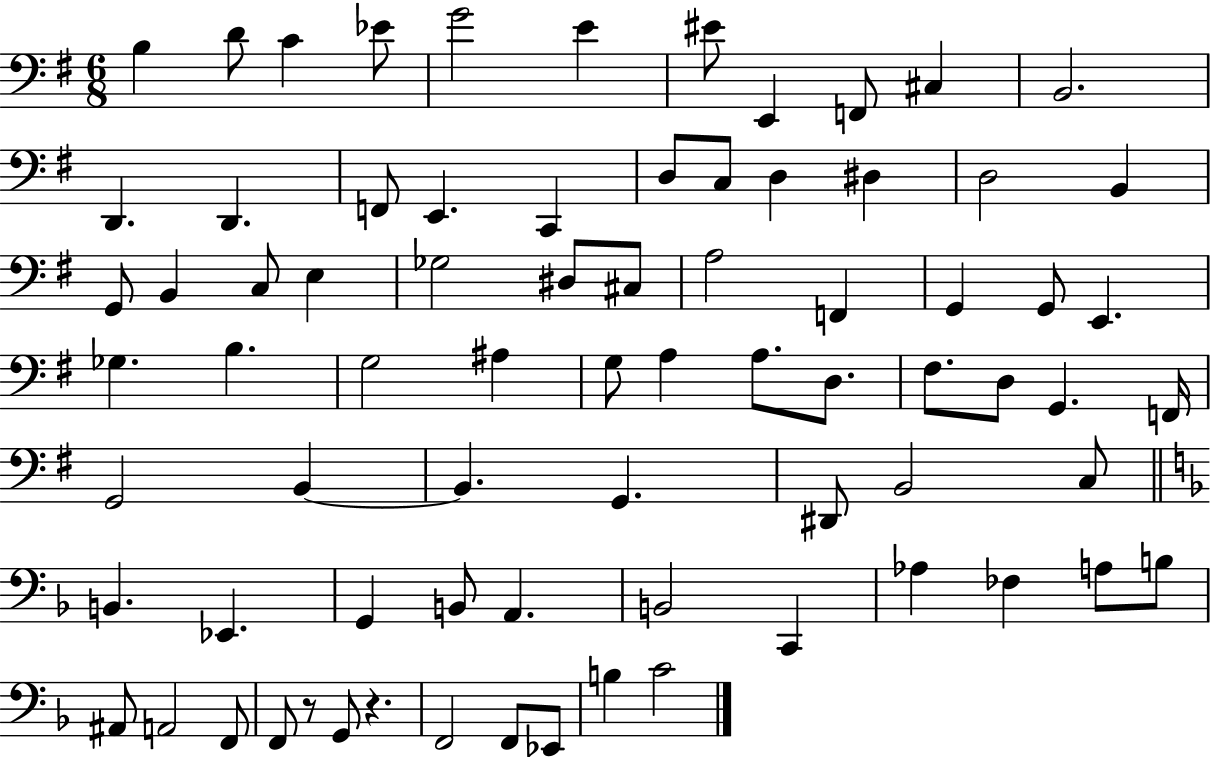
X:1
T:
M:6/8
L:1/8
K:G clef=bass
B,2 D C2 _E | G4 E2 | ^E =E,,2 =F,, ^C,2 | B,,6 |
D,,3 D,,3 | =F,, E,,3 C,,2 | D, C, D,2 ^D,2 | D,4 B,,2 |
G,, B,,2 C, E,2 | _G,4 ^D, ^C, | A,4 =F,,2 | G,,2 G,, E,,3 |
_G,3 B,3 | G,4 ^A,2 | G, A,2 A,3/2 D,3/2 | F,3/2 D, G,,3 =F,,/2 |
G,,4 B,,2- | B,,3 G,,3 | ^D,, B,,4 C, ||
K:Dm clef=bass
=B,,3 _E,,3 | G,,2 =B,, A,,3 | =B,,4 C,,2 | _A,2 _F,2 =A, =B, |
^A,, =A,,4 F,, | F,, z G,, z3 | F,,4 F,, _E,, | =B,2 C4 |]